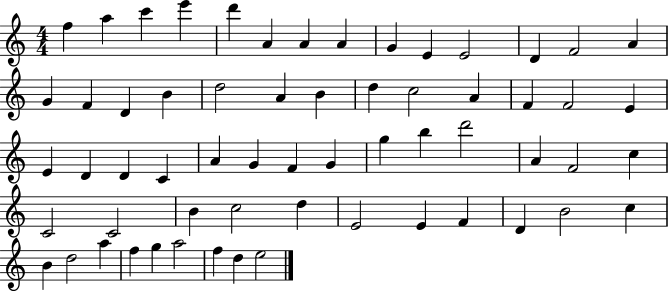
X:1
T:
M:4/4
L:1/8
K:C
f2 a2 c'2 e'2 | d'2 A2 A2 A2 | G2 E2 E4 | D2 F4 A2 |
G2 F2 D2 B2 | d4 A2 B2 | d2 c4 A2 | F2 F4 E2 |
E2 D2 D2 C2 | A2 G2 F2 G2 | g2 b2 d'4 | A2 F4 c2 |
C4 C4 | B2 c4 d2 | E4 E2 F2 | D2 B4 c2 |
B2 d4 a2 | f2 g2 a4 | f2 d2 e4 |]